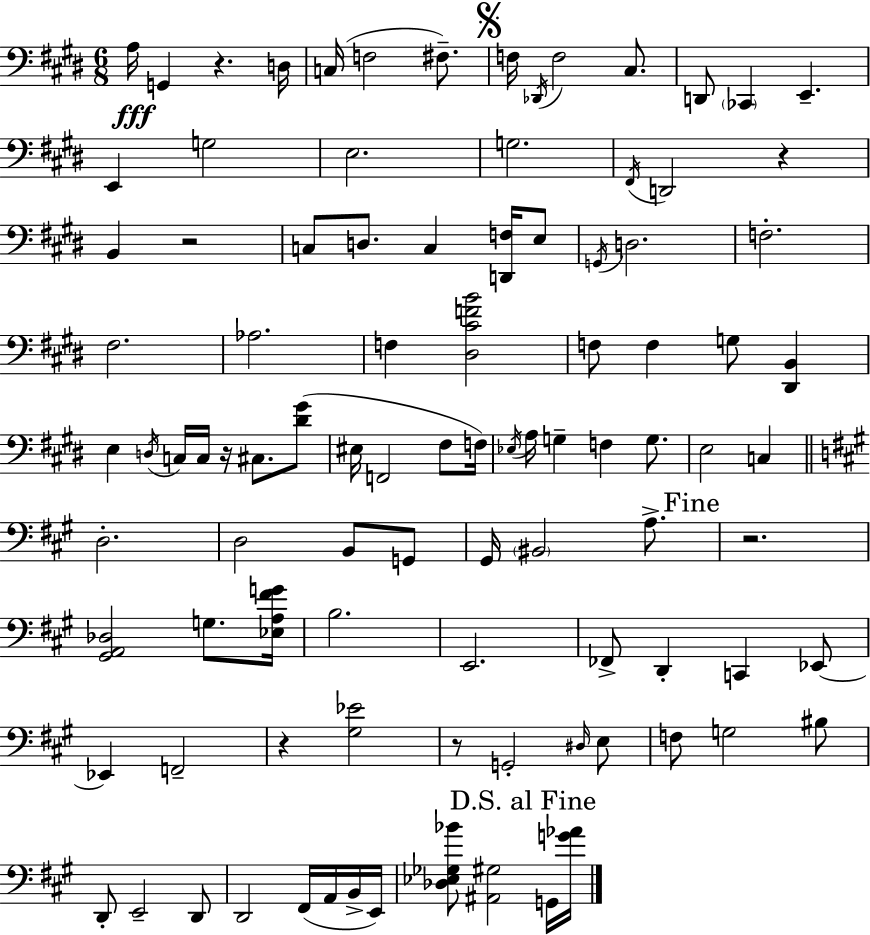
{
  \clef bass
  \numericTimeSignature
  \time 6/8
  \key e \major
  a16\fff g,4 r4. d16 | c16( f2 fis8.--) | \mark \markup { \musicglyph "scripts.segno" } f16 \acciaccatura { des,16 } f2 cis8. | d,8 \parenthesize ces,4 e,4.-- | \break e,4 g2 | e2. | g2. | \acciaccatura { fis,16 } d,2 r4 | \break b,4 r2 | c8 d8. c4 <d, f>16 e8 | \acciaccatura { g,16 } d2. | f2.-. | \break fis2. | aes2. | f4 <dis cis' f' b'>2 | f8 f4 g8 <dis, b,>4 | \break e4 \acciaccatura { d16 } c16 c16 r16 cis8. <dis' gis'>8( | eis16 f,2 fis8 f16) | \acciaccatura { ees16 } a16 g4-- f4 g8. | e2 c4 | \break \bar "||" \break \key a \major d2.-. | d2 b,8 g,8 | gis,16 \parenthesize bis,2 a8.-> | \once \override Score.RehearsalMark.break-visibility = #begin-of-line-invisible \once \override Score.RehearsalMark.self-alignment-X = #RIGHT \mark "Fine" r2. | \break <gis, a, des>2 g8. <ees a fis' g'>16 | b2. | e,2. | fes,8-> d,4-. c,4 ees,8~ | \break ees,4 f,2-- | r4 <gis ees'>2 | r8 g,2-. \grace { dis16 } e8 | f8 g2 bis8 | \break d,8-. e,2-- d,8 | d,2 fis,16( a,16 b,16-> e,16) | <des ees ges bes'>8 <ais, gis>2 g,16 <g' aes'>16 | \once \override Score.RehearsalMark.break-visibility = #begin-of-line-invisible \once \override Score.RehearsalMark.self-alignment-X = #RIGHT \mark "D.S. al Fine" \bar "|."
}